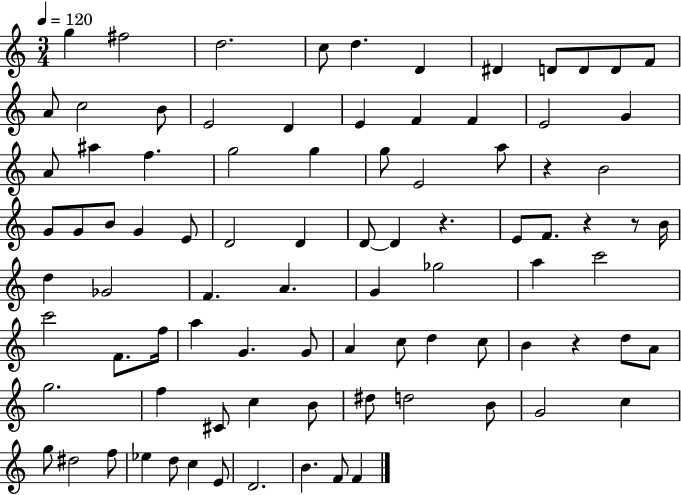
G5/q F#5/h D5/h. C5/e D5/q. D4/q D#4/q D4/e D4/e D4/e F4/e A4/e C5/h B4/e E4/h D4/q E4/q F4/q F4/q E4/h G4/q A4/e A#5/q F5/q. G5/h G5/q G5/e E4/h A5/e R/q B4/h G4/e G4/e B4/e G4/q E4/e D4/h D4/q D4/e D4/q R/q. E4/e F4/e. R/q R/e B4/s D5/q Gb4/h F4/q. A4/q. G4/q Gb5/h A5/q C6/h C6/h F4/e. F5/s A5/q G4/q. G4/e A4/q C5/e D5/q C5/e B4/q R/q D5/e A4/e G5/h. F5/q C#4/e C5/q B4/e D#5/e D5/h B4/e G4/h C5/q G5/e D#5/h F5/e Eb5/q D5/e C5/q E4/e D4/h. B4/q. F4/e F4/q